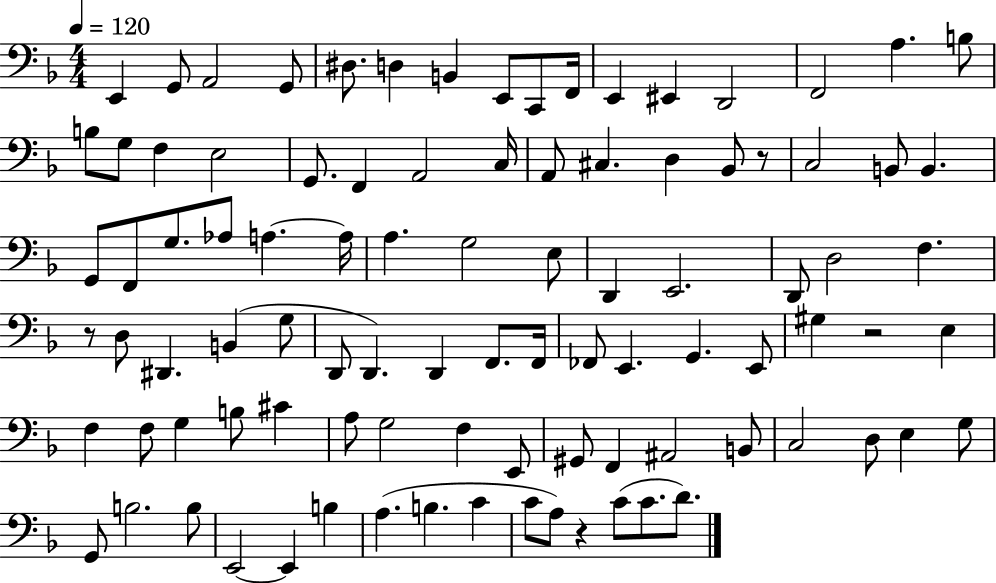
{
  \clef bass
  \numericTimeSignature
  \time 4/4
  \key f \major
  \tempo 4 = 120
  e,4 g,8 a,2 g,8 | dis8. d4 b,4 e,8 c,8 f,16 | e,4 eis,4 d,2 | f,2 a4. b8 | \break b8 g8 f4 e2 | g,8. f,4 a,2 c16 | a,8 cis4. d4 bes,8 r8 | c2 b,8 b,4. | \break g,8 f,8 g8. aes8 a4.~ a16 | a4. g2 e8 | d,4 e,2. | d,8 d2 f4. | \break r8 d8 dis,4. b,4( g8 | d,8 d,4.) d,4 f,8. f,16 | fes,8 e,4. g,4. e,8 | gis4 r2 e4 | \break f4 f8 g4 b8 cis'4 | a8 g2 f4 e,8 | gis,8 f,4 ais,2 b,8 | c2 d8 e4 g8 | \break g,8 b2. b8 | e,2~ e,4 b4 | a4.( b4. c'4 | c'8 a8) r4 c'8( c'8. d'8.) | \break \bar "|."
}